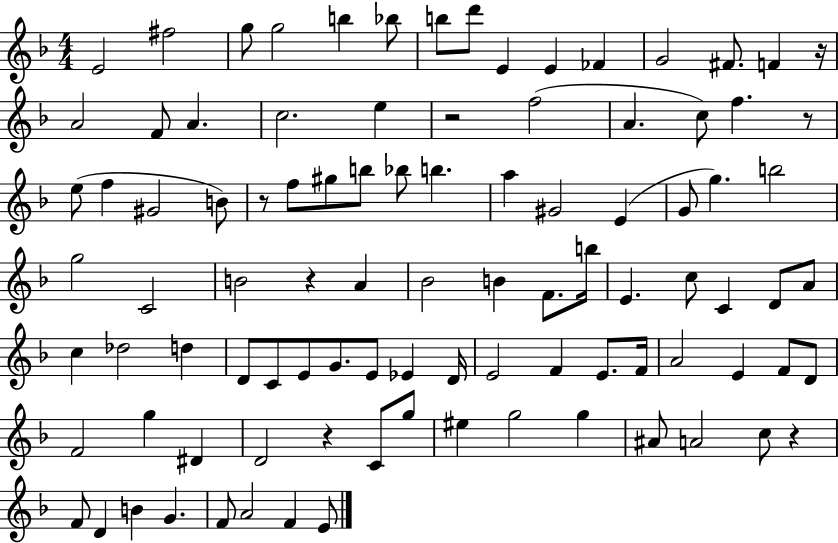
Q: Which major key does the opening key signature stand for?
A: F major